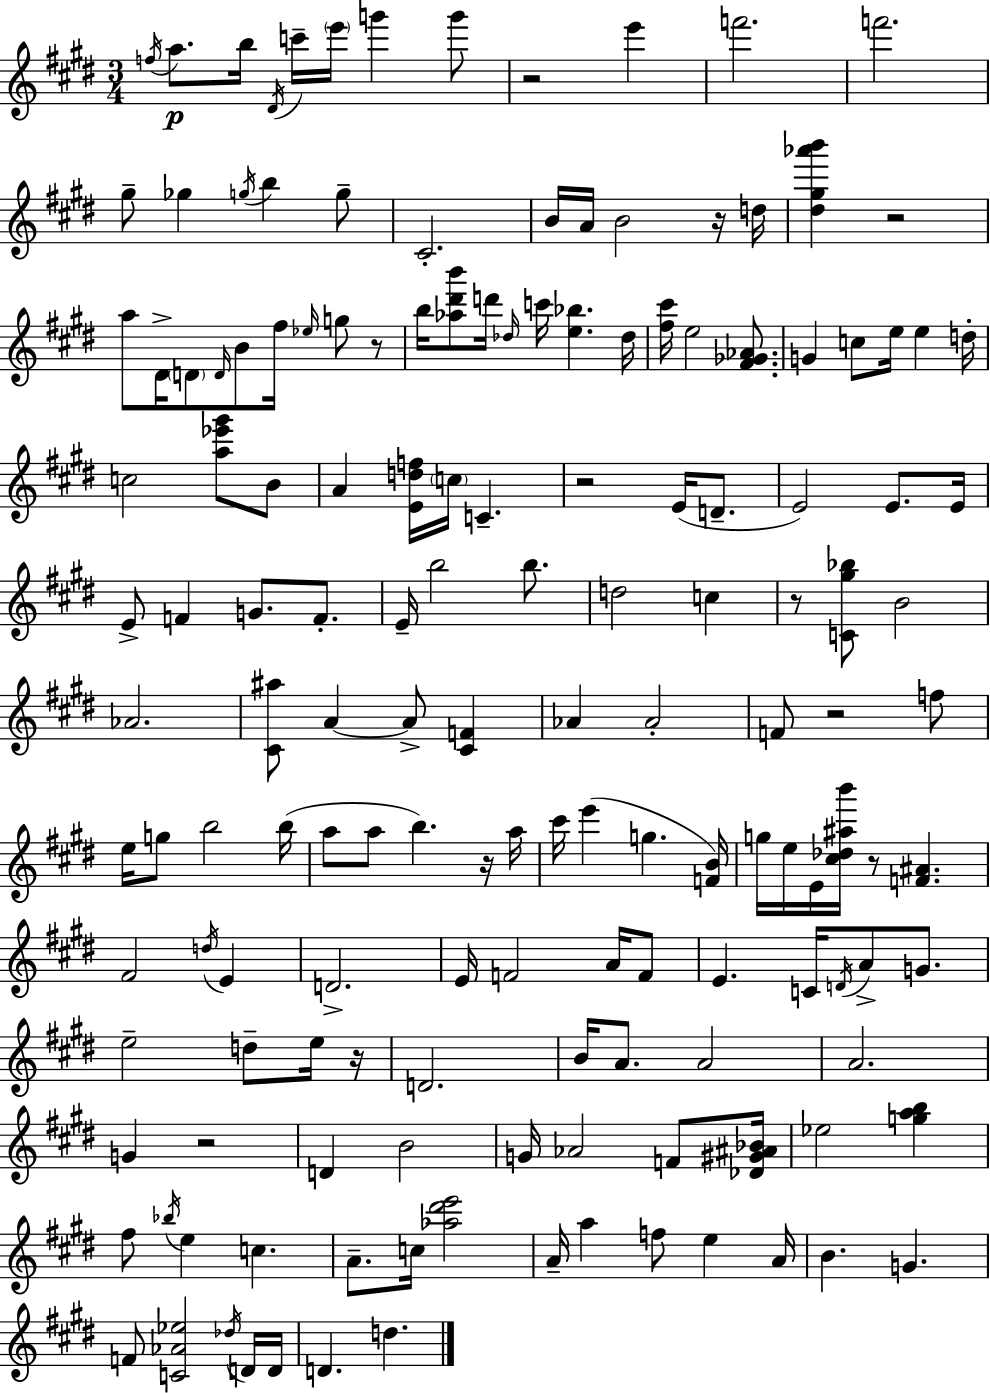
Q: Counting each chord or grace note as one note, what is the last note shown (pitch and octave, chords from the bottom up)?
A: D5